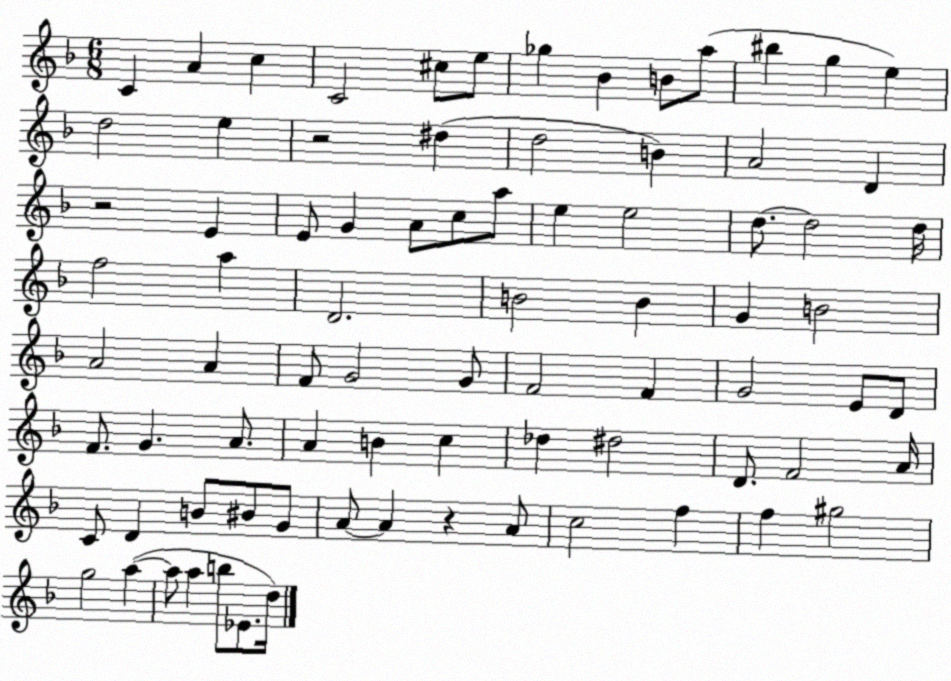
X:1
T:
M:6/8
L:1/8
K:F
C2 A2 c2 | C4 ^c e | _g2 B2 =B (a | ^b2 g2 e2) |
d4 e2 | z4 (^d2 | d4 =B2) | A4 D2 |
z4 E2 | E G2 A c a | e2 e4 | d3/2- d4 d/2 |
f4 a2 | D6 | =B4 =B2 | G2 =B4 |
A4 A2 | F G4 G | F4 F2 | G4 E D |
F3/2 G3 A3/2 | A2 =B2 c2 | _d2 ^d4 | D3/2 F4 A/2 |
C D2 =B ^B G | A- A2 z2 A | c4 f2 | f2 ^g4 |
g4 (a2- | a a2 =b _E3/2 d/2) |]